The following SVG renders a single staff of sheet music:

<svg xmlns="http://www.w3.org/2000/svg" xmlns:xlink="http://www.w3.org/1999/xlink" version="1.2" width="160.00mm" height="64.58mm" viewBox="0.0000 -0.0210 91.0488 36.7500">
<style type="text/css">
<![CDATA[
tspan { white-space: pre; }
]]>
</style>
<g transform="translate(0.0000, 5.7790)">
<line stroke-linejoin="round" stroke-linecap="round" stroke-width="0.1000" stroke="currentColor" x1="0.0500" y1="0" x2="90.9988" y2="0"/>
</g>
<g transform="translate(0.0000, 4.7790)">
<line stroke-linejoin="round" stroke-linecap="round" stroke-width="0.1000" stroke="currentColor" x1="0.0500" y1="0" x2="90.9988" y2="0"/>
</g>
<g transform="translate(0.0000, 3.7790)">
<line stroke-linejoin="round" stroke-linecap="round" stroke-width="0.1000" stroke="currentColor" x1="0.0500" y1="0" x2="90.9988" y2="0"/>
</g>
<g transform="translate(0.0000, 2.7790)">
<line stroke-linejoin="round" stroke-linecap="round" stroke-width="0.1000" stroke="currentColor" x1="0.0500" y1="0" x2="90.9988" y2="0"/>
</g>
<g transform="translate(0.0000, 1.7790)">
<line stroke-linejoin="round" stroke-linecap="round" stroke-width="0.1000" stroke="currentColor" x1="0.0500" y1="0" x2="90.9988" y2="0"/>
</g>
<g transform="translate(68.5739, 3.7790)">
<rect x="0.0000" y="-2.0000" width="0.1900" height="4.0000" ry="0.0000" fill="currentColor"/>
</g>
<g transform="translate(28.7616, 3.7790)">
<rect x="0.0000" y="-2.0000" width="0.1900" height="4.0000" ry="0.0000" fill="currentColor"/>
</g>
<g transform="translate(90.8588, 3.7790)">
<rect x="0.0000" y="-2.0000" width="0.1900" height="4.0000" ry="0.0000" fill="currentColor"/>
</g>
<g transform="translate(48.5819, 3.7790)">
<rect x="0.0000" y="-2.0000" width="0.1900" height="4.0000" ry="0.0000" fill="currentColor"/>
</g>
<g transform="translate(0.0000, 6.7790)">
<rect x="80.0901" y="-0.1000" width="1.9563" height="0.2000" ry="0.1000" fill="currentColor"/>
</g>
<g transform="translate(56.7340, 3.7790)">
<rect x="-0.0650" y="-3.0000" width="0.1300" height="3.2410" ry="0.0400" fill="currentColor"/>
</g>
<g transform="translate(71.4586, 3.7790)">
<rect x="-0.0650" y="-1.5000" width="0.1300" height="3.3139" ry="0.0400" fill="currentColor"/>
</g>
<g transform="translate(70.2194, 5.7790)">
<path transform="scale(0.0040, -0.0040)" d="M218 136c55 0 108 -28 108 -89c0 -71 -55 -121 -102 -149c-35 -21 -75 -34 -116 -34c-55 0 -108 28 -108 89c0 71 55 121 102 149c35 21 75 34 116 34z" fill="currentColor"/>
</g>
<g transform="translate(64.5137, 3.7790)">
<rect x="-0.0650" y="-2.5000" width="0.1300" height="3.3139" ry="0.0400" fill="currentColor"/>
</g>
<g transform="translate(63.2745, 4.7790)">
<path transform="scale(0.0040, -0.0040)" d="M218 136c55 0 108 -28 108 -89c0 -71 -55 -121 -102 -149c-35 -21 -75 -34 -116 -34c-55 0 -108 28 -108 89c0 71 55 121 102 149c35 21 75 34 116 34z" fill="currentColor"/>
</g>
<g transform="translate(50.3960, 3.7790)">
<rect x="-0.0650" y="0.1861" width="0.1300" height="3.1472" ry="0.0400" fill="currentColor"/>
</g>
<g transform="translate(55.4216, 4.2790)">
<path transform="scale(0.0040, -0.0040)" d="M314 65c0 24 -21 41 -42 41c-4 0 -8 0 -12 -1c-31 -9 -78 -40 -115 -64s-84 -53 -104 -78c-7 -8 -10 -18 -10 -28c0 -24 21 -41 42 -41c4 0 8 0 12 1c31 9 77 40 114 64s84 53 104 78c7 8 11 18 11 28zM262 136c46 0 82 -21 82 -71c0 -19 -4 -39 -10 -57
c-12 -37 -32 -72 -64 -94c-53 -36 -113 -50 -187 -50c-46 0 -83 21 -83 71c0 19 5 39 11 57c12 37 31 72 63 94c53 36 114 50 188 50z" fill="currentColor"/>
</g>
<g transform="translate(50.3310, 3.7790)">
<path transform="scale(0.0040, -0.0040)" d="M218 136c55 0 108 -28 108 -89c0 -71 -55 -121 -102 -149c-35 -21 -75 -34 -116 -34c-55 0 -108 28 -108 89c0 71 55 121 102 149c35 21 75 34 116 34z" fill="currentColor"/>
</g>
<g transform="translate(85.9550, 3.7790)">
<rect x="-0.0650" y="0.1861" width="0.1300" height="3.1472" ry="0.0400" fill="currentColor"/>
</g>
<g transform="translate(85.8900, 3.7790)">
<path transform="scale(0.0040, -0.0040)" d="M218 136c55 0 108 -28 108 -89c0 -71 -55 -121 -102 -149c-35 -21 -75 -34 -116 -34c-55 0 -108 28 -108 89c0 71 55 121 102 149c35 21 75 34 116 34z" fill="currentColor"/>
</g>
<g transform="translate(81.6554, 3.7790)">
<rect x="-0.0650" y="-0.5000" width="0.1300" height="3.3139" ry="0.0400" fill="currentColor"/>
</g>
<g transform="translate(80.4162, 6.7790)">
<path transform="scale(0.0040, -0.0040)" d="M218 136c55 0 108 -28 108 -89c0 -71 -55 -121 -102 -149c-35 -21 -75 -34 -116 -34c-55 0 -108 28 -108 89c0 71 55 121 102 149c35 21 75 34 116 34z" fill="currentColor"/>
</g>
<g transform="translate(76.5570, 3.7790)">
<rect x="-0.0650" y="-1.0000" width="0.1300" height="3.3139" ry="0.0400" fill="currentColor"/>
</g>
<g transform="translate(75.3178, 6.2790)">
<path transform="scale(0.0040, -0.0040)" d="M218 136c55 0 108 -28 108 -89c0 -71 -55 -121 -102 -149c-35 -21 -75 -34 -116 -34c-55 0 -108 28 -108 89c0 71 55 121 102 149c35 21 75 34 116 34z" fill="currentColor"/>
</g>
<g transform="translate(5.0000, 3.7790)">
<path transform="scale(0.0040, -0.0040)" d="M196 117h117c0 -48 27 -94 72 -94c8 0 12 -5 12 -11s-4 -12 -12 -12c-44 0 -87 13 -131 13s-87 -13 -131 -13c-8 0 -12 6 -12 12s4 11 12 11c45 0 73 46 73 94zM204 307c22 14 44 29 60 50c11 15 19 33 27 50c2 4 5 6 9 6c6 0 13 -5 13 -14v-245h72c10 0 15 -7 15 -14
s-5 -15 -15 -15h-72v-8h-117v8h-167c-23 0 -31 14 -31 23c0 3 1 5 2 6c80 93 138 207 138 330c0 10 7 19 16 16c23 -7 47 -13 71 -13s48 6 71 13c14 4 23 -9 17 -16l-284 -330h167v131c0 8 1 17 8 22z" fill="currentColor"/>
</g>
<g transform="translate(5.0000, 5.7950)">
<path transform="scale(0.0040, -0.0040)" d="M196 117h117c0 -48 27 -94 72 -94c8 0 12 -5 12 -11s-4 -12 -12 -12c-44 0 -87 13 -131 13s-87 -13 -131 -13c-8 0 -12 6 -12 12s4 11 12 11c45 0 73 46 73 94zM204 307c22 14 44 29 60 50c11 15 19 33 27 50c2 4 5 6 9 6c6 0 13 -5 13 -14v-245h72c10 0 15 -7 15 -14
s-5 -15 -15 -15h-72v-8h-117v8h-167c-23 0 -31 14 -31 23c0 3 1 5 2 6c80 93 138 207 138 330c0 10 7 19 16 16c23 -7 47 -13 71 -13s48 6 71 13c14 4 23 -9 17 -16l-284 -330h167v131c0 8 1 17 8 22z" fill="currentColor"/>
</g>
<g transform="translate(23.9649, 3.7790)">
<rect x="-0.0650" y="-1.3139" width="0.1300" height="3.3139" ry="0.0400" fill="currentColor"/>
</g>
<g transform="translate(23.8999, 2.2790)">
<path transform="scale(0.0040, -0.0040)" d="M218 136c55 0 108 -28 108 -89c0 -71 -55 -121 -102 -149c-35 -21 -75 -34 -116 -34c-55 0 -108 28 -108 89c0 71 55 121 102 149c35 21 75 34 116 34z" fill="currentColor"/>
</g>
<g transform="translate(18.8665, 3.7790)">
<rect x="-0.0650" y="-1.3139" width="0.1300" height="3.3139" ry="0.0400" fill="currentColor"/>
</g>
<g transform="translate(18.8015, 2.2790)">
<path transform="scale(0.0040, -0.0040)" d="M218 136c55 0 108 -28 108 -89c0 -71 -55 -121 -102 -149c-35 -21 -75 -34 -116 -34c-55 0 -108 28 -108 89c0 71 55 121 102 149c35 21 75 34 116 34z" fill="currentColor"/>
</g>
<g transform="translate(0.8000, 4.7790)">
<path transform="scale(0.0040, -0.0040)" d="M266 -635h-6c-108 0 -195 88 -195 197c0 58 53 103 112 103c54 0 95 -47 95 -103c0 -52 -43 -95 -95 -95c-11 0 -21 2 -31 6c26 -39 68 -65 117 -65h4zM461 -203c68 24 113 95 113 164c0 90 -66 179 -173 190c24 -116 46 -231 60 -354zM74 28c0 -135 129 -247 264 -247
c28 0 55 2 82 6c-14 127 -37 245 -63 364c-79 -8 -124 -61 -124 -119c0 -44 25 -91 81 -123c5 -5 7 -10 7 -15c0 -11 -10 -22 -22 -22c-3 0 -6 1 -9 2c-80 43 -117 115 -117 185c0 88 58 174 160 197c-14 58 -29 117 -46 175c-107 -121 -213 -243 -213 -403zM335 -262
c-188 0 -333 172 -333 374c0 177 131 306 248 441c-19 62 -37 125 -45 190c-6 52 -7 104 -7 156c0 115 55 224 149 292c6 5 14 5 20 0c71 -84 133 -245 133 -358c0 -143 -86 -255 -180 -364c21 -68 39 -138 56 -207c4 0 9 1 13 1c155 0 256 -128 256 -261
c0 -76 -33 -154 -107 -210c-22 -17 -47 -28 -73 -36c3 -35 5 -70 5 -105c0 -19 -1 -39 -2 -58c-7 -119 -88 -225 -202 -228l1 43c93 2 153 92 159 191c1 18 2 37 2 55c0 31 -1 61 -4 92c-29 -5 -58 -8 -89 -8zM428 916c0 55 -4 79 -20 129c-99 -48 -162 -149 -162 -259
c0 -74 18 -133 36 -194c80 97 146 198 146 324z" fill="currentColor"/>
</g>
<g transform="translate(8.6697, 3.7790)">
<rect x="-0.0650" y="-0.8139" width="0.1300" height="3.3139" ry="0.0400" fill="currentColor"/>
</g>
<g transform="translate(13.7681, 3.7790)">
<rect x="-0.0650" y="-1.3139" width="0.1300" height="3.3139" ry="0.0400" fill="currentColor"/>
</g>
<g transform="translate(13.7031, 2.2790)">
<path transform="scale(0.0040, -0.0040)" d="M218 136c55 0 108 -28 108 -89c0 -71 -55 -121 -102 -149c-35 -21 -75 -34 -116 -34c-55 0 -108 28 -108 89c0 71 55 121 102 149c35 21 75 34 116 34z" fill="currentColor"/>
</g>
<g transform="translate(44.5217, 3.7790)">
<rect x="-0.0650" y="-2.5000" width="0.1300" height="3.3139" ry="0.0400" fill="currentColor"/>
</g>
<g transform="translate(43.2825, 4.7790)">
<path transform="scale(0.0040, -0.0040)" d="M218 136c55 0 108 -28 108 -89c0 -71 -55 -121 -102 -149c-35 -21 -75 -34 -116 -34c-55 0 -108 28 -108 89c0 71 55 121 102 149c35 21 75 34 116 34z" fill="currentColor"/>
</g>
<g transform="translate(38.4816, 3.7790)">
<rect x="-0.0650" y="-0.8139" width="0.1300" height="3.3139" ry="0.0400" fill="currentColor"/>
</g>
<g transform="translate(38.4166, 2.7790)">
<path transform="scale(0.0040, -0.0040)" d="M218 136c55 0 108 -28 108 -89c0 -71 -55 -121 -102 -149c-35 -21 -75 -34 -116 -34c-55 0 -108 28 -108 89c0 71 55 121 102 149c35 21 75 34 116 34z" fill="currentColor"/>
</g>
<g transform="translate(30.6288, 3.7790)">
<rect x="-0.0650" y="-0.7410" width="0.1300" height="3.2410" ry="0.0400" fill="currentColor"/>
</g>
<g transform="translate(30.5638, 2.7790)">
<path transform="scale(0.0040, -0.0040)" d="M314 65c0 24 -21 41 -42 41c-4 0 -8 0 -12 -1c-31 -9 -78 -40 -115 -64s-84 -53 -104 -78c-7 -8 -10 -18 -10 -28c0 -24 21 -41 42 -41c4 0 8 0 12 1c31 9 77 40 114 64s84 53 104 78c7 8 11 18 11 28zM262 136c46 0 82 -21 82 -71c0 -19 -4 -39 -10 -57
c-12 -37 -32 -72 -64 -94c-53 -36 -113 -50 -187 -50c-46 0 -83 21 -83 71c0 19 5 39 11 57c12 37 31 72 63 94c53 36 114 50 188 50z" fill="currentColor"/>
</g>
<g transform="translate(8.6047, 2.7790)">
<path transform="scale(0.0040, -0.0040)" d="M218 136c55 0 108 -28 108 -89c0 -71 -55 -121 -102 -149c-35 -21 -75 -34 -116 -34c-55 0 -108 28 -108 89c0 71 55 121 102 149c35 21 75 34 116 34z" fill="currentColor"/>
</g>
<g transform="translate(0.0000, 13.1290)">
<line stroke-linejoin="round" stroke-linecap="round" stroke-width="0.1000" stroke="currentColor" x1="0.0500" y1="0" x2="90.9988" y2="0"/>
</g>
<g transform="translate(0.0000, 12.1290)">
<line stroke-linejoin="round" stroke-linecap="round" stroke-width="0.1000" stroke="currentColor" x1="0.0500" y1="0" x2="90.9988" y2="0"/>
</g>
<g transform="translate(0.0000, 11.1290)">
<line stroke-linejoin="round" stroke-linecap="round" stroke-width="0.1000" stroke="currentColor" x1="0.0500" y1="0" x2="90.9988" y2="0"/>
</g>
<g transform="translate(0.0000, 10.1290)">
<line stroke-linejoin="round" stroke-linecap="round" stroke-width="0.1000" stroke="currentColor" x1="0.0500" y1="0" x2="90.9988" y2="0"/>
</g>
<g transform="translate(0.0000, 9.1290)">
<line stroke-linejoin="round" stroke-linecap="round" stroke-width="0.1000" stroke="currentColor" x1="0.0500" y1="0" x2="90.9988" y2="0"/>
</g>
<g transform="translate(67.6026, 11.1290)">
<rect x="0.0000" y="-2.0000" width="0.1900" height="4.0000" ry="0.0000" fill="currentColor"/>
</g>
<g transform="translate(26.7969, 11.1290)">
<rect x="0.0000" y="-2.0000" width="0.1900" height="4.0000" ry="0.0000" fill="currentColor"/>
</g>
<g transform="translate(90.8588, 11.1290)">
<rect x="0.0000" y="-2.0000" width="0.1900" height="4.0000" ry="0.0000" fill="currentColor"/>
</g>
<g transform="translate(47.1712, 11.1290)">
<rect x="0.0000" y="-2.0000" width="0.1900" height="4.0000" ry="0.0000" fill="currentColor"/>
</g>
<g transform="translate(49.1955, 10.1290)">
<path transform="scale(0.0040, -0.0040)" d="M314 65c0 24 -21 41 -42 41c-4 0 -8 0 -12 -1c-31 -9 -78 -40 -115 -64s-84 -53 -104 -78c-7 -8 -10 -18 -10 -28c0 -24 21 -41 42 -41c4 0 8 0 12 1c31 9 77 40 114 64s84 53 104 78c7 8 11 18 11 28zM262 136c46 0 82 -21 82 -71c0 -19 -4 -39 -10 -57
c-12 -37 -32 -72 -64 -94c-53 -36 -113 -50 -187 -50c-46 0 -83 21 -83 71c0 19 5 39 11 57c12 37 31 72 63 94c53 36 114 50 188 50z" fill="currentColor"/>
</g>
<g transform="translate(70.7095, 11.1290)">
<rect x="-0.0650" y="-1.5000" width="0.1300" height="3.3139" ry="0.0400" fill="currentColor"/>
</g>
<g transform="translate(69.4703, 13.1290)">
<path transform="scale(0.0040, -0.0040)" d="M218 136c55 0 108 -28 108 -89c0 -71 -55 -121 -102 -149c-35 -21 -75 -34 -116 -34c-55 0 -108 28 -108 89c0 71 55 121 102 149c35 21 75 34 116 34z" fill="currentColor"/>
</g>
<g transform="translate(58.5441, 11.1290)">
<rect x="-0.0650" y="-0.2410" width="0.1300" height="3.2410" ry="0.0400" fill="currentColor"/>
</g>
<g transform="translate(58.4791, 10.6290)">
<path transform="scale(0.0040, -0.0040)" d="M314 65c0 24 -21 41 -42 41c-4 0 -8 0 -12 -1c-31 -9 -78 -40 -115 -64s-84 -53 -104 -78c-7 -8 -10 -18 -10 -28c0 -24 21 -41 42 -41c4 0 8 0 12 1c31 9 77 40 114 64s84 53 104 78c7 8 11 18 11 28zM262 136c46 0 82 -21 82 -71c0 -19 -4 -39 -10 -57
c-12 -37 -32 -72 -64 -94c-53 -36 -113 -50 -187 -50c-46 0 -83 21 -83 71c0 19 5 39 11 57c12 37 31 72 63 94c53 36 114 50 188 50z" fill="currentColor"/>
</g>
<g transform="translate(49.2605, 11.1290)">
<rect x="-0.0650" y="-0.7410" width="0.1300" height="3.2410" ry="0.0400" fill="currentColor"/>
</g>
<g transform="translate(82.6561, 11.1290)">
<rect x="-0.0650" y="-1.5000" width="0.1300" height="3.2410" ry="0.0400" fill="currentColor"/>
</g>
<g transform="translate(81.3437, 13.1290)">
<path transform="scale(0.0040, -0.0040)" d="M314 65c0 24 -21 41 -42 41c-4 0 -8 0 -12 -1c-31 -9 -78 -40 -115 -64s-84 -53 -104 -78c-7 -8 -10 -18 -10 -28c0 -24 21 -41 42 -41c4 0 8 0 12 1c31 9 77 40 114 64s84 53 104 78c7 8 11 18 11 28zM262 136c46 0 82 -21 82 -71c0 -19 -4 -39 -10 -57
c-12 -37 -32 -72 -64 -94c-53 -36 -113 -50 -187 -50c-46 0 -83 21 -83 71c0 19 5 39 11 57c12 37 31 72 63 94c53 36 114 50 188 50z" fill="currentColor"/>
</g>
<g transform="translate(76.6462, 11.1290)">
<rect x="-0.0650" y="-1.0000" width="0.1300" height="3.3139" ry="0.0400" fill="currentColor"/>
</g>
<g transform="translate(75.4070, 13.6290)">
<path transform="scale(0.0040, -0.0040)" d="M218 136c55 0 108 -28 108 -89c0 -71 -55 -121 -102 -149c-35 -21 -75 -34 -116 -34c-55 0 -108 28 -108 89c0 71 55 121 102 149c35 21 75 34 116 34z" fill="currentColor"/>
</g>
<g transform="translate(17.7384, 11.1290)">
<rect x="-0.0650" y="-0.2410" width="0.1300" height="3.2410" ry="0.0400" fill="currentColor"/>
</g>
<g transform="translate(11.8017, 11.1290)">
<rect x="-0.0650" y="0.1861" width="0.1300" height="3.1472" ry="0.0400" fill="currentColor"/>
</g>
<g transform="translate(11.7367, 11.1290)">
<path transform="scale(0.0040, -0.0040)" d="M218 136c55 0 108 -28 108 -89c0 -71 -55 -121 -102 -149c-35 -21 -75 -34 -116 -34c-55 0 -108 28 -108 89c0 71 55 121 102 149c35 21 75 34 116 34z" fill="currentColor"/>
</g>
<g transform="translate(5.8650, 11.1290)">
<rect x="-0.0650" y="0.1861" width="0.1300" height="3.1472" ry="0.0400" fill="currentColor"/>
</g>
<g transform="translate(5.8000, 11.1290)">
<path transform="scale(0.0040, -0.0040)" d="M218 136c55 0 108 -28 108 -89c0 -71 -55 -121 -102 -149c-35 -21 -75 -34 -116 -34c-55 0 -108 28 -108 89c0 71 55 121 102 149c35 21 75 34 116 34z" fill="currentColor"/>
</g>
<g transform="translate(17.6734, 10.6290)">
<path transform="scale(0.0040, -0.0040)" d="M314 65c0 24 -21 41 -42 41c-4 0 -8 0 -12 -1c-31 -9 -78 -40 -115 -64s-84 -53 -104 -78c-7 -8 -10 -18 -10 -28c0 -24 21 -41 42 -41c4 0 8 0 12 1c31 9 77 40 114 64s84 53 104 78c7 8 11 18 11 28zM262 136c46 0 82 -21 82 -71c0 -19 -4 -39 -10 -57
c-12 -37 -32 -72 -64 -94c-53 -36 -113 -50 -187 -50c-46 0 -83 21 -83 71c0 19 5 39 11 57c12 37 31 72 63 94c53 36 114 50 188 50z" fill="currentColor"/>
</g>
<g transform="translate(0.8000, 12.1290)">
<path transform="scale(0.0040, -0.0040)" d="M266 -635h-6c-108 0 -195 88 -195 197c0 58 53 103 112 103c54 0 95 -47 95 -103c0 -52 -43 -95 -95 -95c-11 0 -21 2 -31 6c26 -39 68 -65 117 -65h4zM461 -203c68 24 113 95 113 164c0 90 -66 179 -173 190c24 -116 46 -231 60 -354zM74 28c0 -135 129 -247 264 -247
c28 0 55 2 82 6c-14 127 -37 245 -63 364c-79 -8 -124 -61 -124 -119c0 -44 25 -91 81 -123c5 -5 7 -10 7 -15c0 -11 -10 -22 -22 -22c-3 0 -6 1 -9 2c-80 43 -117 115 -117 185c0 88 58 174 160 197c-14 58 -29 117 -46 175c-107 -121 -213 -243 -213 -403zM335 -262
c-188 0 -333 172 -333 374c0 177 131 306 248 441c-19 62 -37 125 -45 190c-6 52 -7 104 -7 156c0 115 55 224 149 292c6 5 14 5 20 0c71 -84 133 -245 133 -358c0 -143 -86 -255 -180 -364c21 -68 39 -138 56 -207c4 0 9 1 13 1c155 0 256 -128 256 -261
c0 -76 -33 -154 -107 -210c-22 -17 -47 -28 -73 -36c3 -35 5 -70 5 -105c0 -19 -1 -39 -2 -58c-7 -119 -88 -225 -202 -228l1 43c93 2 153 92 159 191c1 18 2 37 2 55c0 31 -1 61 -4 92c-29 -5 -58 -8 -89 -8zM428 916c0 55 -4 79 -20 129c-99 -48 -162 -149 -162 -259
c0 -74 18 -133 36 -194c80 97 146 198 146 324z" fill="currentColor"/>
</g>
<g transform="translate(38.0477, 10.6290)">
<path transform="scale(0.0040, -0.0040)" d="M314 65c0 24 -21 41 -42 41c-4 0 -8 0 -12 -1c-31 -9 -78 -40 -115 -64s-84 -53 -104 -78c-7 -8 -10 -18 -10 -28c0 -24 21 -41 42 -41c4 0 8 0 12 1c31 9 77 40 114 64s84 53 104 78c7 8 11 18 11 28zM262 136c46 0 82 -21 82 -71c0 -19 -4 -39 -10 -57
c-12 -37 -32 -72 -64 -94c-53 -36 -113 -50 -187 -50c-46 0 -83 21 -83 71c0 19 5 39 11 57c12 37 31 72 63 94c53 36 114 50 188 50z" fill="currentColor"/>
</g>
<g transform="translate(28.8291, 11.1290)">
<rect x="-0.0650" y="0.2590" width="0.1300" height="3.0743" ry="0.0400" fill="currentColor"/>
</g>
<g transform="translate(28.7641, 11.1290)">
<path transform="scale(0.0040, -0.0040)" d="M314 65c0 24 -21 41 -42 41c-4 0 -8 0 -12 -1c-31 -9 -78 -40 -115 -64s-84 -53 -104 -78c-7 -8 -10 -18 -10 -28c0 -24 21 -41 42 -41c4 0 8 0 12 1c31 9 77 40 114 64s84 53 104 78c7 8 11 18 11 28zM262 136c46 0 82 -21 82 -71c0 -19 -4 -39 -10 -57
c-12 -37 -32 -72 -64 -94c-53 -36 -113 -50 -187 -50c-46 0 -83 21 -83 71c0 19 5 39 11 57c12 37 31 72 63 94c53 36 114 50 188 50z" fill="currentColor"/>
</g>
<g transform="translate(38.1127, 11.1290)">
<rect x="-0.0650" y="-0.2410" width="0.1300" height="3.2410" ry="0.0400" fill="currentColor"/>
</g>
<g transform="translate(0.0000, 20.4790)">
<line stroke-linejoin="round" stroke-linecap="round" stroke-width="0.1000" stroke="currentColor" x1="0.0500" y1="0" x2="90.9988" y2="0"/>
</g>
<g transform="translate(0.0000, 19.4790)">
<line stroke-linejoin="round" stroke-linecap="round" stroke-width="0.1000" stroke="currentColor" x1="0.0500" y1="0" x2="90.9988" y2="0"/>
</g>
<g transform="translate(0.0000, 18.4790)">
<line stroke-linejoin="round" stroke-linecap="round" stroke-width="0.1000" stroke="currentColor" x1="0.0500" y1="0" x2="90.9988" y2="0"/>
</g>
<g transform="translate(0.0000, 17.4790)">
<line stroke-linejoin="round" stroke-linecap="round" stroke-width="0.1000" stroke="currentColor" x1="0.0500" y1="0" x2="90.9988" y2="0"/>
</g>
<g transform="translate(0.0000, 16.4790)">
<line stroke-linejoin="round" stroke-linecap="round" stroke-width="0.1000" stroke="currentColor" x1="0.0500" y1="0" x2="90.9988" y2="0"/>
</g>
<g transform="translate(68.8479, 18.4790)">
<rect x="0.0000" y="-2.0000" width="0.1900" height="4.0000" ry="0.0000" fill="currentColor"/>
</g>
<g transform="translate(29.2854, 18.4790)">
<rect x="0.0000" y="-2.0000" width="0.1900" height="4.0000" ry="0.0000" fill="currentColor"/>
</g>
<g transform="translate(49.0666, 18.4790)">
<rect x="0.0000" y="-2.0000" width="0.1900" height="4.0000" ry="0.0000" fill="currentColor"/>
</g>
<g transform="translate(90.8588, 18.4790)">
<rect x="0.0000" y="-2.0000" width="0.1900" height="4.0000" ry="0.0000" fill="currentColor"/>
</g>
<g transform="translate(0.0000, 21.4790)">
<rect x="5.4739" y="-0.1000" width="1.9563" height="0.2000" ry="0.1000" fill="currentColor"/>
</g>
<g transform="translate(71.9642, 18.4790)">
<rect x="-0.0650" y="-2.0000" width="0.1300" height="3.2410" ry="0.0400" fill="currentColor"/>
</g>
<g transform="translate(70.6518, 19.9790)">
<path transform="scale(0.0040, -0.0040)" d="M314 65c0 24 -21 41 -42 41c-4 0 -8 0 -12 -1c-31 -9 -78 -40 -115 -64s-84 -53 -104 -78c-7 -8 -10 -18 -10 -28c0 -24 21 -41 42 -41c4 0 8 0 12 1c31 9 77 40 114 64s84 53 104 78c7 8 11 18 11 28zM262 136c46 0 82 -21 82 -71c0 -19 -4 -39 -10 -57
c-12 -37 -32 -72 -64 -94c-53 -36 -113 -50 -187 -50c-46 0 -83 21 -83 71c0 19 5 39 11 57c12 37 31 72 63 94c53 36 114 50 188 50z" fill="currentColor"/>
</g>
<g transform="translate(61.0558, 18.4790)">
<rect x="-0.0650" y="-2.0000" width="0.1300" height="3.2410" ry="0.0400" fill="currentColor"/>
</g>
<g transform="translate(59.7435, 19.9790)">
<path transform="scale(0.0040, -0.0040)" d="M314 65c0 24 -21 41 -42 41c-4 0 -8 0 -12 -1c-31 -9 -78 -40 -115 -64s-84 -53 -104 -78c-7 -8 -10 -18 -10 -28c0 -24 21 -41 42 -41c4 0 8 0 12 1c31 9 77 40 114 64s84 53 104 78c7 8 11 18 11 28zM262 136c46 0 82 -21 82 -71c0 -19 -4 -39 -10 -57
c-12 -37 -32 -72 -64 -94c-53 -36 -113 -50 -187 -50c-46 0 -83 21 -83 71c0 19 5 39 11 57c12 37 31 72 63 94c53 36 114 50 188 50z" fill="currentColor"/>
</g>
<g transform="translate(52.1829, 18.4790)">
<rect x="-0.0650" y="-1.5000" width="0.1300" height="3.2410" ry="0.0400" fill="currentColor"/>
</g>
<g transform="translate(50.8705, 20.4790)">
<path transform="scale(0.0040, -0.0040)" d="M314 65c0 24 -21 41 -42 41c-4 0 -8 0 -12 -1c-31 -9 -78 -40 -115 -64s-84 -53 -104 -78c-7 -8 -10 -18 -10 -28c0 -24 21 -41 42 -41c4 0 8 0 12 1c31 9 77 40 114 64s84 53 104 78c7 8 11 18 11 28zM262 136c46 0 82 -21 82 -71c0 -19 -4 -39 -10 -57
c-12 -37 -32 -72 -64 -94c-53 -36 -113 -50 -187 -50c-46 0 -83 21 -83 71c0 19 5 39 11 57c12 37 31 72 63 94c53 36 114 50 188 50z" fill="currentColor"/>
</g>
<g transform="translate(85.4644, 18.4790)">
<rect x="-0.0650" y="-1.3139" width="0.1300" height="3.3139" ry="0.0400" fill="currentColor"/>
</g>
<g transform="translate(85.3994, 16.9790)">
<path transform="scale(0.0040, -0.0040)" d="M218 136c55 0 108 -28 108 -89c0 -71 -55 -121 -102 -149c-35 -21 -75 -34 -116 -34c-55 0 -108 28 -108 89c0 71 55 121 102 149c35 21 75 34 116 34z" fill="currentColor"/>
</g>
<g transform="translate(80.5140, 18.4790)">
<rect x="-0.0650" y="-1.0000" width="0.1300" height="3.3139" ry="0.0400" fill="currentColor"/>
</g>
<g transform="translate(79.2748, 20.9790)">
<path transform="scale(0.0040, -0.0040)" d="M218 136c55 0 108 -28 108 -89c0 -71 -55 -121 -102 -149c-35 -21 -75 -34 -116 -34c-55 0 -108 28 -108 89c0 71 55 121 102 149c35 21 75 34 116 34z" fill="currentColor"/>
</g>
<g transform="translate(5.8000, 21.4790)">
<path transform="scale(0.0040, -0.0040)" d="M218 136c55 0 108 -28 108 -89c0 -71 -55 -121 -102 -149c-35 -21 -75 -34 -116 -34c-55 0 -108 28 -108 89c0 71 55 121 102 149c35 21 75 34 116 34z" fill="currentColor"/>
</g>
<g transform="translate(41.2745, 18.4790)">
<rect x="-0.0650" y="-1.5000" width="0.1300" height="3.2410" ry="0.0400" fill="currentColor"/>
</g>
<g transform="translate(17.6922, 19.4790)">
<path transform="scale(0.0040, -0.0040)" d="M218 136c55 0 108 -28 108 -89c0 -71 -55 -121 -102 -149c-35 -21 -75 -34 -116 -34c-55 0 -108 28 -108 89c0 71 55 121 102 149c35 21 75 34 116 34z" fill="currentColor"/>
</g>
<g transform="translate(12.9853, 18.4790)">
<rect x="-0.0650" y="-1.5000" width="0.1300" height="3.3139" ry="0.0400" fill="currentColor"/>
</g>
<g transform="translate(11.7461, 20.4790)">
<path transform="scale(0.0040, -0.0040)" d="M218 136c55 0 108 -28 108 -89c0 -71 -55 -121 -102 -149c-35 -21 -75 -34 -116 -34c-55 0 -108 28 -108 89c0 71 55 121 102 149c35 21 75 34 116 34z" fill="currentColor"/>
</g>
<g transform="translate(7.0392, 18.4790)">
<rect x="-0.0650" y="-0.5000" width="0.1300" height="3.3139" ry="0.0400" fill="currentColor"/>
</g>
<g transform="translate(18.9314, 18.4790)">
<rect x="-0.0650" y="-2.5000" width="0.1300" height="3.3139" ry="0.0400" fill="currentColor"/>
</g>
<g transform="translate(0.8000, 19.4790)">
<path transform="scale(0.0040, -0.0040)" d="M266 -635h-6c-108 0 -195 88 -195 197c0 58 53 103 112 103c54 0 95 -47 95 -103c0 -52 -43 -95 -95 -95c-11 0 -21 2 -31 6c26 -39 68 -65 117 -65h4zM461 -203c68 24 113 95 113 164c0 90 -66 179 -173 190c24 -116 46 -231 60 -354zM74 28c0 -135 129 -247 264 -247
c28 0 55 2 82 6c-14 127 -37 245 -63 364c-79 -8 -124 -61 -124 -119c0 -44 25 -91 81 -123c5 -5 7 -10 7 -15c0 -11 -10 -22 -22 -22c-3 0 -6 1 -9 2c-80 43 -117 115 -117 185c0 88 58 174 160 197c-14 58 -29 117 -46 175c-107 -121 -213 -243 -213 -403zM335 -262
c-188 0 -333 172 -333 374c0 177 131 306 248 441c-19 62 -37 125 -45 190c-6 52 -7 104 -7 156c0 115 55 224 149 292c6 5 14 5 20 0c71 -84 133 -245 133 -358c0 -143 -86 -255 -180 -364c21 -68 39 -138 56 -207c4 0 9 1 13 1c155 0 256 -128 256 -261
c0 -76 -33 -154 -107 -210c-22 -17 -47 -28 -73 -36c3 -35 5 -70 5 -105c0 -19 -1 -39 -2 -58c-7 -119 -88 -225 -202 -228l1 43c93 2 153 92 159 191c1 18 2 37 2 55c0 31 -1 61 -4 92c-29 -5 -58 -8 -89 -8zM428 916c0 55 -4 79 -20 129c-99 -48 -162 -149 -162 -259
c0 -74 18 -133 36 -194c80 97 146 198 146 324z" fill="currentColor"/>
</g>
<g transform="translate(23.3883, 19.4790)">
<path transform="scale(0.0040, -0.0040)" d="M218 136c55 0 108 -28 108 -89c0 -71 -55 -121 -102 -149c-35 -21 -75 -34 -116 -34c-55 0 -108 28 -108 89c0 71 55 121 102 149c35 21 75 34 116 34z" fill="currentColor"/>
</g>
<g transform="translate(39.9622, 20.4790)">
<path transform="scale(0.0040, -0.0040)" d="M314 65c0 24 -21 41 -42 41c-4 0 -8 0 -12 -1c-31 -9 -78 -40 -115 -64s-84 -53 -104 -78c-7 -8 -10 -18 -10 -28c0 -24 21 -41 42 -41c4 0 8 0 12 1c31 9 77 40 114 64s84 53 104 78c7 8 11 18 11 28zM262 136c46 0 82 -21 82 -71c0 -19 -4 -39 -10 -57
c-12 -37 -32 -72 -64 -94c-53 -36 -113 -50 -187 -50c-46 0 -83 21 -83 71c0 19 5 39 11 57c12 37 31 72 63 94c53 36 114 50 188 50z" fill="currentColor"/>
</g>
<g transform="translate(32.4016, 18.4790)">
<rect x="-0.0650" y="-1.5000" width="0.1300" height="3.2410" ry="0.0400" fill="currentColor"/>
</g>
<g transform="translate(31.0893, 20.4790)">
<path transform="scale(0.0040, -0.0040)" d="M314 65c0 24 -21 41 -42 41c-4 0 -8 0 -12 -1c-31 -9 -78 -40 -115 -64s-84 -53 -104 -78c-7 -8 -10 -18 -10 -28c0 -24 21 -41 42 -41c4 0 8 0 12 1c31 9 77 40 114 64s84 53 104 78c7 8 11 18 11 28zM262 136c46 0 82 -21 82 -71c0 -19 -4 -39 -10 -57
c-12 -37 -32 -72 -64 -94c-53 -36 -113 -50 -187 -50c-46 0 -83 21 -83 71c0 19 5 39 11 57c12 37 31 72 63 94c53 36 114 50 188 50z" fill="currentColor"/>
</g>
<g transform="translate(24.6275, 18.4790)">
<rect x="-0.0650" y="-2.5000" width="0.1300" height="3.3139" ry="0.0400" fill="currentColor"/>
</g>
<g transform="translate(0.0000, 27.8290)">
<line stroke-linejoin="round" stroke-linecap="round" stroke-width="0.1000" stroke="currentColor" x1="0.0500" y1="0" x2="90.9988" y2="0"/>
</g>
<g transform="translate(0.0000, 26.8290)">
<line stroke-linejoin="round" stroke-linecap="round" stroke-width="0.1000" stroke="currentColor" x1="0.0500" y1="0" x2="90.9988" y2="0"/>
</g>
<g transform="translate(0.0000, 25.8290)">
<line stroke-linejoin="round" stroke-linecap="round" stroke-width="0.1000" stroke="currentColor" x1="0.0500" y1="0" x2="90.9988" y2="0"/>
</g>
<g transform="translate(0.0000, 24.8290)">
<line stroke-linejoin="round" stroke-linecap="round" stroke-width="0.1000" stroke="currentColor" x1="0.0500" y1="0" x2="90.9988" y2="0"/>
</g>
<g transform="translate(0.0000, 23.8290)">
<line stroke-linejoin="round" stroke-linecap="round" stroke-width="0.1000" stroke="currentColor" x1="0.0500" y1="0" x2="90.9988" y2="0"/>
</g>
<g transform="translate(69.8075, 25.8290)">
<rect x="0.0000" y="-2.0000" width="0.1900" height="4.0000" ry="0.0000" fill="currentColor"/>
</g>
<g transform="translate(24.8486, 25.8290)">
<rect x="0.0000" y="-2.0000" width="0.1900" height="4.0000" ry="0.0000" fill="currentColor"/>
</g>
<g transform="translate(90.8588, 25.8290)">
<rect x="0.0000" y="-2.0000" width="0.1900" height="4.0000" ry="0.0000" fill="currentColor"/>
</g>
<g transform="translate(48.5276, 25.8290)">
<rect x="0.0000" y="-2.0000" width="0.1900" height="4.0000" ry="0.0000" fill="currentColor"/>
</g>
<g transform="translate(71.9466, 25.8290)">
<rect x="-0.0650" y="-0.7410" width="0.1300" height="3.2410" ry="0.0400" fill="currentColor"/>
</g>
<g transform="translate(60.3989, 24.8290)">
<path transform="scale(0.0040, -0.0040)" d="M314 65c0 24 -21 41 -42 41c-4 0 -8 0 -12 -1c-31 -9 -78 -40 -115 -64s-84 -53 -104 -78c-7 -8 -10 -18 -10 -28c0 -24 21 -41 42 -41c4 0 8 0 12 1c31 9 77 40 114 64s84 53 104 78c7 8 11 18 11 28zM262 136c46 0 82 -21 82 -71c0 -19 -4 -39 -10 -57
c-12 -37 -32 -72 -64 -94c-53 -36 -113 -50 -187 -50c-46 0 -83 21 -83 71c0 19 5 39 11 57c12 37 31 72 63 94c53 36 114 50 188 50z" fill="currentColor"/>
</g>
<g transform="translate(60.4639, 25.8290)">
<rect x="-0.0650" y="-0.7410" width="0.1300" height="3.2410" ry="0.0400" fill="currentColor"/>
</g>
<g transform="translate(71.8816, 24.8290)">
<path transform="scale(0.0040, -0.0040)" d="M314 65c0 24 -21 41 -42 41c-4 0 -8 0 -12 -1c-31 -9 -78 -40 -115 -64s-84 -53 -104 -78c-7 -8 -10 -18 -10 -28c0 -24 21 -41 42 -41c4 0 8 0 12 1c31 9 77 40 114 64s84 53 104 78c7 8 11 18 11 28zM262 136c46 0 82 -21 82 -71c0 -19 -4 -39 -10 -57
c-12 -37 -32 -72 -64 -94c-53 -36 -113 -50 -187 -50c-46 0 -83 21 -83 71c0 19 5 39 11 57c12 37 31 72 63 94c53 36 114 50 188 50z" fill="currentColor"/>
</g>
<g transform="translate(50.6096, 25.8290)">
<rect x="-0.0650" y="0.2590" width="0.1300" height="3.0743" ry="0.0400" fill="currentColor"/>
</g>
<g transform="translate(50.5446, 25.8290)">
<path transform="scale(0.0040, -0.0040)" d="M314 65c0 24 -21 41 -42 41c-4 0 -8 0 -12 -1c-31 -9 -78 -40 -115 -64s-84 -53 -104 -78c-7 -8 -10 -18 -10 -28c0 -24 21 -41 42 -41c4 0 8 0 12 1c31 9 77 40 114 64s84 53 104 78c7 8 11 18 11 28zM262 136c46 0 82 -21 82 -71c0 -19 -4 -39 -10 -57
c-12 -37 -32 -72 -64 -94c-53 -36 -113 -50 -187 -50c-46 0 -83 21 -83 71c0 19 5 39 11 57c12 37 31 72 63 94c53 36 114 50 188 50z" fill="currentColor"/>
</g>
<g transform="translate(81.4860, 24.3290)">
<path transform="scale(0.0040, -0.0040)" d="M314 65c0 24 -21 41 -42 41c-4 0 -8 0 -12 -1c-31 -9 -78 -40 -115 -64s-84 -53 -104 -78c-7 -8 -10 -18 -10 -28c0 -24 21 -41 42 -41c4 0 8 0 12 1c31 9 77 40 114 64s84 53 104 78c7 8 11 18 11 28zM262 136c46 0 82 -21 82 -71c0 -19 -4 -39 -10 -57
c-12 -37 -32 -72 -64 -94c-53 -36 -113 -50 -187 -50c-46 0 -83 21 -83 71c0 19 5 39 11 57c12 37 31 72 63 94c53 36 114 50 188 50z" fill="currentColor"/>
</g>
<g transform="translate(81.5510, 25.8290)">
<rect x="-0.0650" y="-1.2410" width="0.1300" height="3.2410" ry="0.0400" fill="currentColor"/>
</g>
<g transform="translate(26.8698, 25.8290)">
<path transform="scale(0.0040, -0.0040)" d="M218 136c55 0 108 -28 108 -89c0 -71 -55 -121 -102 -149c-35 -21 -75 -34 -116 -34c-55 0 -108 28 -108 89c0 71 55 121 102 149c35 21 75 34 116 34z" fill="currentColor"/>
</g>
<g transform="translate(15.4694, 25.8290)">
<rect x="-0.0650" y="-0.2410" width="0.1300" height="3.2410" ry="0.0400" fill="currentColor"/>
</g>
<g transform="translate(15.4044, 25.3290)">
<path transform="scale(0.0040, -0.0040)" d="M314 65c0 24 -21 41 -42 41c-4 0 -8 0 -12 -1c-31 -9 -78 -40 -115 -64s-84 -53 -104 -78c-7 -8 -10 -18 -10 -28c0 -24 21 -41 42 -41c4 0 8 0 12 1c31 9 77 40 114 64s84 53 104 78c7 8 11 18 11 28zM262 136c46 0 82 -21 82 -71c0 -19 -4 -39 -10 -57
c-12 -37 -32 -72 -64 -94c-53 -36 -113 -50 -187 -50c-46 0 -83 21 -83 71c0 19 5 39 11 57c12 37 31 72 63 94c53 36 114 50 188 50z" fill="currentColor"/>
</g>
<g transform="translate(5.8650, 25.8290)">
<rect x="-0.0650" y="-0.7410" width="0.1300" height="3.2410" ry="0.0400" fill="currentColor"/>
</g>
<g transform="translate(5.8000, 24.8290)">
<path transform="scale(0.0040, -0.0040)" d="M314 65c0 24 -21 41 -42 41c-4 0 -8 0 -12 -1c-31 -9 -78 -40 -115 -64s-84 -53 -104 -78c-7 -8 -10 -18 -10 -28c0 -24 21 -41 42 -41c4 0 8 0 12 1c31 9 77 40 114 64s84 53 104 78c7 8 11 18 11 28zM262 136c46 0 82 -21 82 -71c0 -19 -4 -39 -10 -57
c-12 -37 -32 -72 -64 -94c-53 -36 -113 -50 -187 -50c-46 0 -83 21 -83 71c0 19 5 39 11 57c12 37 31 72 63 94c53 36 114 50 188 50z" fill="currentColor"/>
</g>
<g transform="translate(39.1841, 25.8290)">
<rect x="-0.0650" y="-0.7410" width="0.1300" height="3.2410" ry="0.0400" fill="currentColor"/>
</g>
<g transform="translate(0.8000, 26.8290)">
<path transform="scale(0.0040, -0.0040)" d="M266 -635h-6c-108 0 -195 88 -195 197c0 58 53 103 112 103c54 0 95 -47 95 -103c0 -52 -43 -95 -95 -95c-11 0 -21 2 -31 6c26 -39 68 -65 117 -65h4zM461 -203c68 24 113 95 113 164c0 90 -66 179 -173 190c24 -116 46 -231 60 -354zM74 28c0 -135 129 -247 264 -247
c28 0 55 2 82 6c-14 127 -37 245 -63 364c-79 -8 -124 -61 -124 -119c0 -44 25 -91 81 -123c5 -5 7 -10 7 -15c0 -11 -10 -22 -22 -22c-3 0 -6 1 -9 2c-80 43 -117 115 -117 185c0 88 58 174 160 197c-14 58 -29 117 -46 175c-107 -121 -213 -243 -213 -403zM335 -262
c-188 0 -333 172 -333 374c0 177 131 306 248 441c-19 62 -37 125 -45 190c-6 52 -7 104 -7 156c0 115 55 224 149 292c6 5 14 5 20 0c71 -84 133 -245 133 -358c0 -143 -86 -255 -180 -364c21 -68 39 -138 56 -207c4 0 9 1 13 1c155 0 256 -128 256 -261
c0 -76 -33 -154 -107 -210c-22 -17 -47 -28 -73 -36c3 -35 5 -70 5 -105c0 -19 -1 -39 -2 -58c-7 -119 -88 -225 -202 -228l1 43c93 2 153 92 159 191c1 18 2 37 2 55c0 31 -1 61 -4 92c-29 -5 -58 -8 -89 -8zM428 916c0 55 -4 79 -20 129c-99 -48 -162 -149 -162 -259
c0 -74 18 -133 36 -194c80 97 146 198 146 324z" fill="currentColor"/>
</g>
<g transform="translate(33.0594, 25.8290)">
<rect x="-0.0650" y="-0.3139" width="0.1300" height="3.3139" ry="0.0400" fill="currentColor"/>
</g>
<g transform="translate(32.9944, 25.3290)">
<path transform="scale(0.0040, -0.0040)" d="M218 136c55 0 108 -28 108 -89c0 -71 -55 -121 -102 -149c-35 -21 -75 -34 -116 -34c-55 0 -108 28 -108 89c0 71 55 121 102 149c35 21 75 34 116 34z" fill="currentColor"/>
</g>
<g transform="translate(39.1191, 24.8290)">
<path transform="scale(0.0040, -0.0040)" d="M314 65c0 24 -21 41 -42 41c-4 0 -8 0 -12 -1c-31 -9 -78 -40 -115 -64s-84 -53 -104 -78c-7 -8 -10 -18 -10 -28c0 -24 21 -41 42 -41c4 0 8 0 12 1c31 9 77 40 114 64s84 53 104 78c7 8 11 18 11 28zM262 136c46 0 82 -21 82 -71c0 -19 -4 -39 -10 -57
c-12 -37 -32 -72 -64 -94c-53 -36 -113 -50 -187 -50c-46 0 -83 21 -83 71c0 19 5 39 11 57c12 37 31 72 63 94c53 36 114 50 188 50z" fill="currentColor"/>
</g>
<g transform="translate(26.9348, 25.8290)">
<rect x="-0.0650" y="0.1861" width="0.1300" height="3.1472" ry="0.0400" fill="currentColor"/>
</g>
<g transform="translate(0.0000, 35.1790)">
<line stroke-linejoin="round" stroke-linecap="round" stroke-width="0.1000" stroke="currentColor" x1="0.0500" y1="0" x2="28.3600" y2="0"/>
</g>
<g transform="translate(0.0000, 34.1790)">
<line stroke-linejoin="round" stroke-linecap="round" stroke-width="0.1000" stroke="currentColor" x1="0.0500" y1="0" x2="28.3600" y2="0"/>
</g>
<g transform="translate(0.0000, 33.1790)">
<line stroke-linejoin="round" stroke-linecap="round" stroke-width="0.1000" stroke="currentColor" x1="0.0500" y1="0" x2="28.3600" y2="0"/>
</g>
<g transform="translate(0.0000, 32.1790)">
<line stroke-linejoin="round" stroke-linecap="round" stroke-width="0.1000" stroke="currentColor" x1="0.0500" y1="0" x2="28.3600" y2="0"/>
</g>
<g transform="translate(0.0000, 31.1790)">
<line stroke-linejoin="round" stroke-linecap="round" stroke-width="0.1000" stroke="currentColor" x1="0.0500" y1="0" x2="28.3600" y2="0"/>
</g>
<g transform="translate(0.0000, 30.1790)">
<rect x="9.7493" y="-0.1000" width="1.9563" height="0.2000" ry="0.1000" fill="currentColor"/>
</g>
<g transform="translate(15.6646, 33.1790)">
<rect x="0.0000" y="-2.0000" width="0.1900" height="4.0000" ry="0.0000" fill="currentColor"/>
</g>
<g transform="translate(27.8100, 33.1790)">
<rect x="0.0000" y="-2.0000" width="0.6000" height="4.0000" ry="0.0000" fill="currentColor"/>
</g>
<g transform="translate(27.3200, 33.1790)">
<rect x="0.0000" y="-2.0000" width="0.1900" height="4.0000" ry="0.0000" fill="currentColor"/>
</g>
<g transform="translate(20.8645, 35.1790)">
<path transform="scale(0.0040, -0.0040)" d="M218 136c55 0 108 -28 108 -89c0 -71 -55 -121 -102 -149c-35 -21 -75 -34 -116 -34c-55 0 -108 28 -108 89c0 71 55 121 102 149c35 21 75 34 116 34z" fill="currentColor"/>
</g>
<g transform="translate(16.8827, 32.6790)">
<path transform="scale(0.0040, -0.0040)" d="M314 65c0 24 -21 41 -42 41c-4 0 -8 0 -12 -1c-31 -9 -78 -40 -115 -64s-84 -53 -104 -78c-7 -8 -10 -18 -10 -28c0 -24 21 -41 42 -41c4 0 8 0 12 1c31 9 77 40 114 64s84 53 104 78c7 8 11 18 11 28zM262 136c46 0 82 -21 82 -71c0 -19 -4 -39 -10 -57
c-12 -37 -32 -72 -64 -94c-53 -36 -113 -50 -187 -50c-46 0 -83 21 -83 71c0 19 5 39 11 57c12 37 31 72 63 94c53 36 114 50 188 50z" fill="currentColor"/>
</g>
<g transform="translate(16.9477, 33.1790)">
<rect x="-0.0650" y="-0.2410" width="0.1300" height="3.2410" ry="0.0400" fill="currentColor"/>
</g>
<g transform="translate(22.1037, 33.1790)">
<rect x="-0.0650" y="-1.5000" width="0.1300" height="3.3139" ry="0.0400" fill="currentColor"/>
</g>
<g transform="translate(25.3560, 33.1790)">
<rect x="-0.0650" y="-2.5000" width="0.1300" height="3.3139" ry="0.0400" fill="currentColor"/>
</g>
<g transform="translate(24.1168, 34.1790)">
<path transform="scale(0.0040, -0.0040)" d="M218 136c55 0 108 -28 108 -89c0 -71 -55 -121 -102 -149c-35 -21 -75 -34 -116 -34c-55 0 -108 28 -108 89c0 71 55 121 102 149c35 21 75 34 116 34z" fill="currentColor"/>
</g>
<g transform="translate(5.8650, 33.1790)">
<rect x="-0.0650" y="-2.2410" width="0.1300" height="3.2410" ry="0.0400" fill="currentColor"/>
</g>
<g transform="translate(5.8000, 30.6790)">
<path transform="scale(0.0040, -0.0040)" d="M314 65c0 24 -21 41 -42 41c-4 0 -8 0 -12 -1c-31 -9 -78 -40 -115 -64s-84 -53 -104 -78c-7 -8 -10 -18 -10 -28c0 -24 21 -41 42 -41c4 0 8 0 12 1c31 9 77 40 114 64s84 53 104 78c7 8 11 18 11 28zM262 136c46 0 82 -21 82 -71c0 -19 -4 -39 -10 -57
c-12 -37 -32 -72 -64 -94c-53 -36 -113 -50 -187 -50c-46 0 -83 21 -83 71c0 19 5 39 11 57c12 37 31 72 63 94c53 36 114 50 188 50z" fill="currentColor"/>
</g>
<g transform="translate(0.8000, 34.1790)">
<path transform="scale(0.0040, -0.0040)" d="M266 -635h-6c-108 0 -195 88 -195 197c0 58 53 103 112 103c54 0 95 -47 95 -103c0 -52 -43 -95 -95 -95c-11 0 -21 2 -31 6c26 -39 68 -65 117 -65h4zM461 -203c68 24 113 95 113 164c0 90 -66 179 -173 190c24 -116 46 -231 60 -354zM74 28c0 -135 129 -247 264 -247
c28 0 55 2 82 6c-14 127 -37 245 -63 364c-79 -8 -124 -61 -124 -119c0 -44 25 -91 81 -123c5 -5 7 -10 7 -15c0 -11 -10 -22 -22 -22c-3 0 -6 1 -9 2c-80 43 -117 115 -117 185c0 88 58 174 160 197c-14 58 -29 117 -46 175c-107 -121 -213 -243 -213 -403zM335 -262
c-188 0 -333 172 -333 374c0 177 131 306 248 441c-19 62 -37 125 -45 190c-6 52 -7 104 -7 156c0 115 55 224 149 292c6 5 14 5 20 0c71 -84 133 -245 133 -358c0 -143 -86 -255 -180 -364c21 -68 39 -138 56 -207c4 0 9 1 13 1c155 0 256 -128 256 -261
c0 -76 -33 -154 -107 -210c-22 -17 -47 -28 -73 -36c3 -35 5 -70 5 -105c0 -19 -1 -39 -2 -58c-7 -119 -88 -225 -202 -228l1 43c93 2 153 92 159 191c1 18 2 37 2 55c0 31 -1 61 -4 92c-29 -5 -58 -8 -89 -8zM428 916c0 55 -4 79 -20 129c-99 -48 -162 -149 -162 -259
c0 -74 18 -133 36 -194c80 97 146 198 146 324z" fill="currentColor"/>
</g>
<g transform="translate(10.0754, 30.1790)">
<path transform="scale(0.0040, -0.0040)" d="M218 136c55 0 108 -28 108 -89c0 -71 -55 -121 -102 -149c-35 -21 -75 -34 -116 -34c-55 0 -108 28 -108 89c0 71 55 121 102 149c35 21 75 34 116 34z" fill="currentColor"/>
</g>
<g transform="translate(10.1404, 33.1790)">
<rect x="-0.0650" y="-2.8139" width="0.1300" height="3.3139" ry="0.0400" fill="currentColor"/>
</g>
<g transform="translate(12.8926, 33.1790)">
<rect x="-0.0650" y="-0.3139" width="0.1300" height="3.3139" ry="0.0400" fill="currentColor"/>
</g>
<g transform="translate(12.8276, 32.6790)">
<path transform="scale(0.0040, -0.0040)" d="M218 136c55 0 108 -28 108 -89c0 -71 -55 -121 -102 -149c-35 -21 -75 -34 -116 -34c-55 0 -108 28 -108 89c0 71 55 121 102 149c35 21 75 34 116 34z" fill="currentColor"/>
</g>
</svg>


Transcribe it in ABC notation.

X:1
T:
M:4/4
L:1/8
K:C
d2 e2 e2 e2 | d4 d2 G2 | B2 A4 G2 | E2 D2 C2 B2 |
B2 B2 c4 | B4 c4 | d4 c4 | E2 D2 E4 |
C2 E2 G2 G2 | E4 E4 | E4 F4 | F4 D2 e2 |
d4 c4 | B2 c2 d4 | B4 d4 | d4 e4 |
g4 a2 c2 | c4 E2 G2 |]